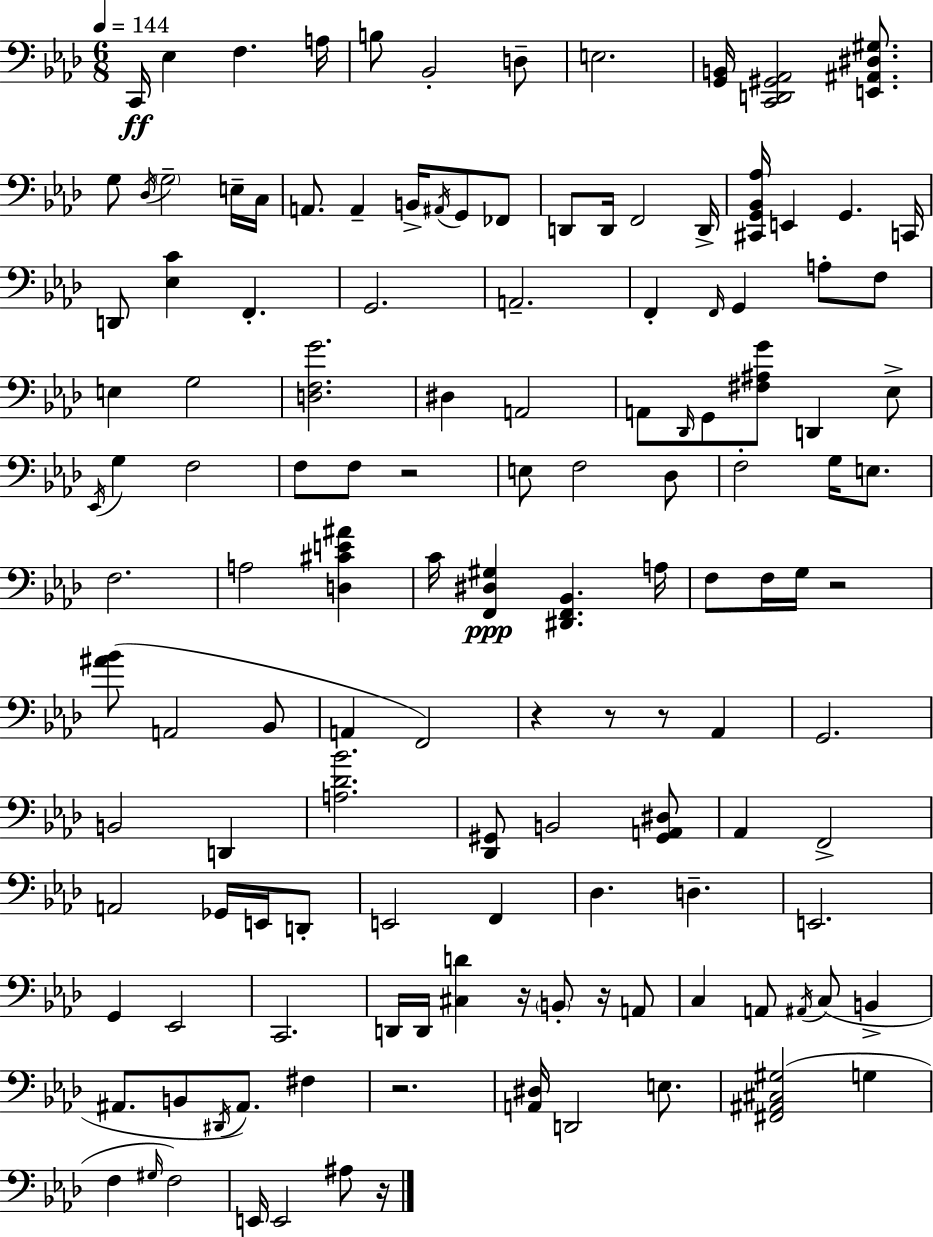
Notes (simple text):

C2/s Eb3/q F3/q. A3/s B3/e Bb2/h D3/e E3/h. [G2,B2]/s [C2,D2,G#2,Ab2]/h [E2,A#2,D#3,G#3]/e. G3/e {Db3/s} G3/h E3/s C3/s A2/e. A2/q B2/s {A#2/s} G2/e Fb2/e D2/e D2/s F2/h D2/s [C#2,G2,Bb2,Ab3]/s E2/q G2/q. C2/s D2/e [Eb3,C4]/q F2/q. G2/h. A2/h. F2/q {F2/s} G2/q A3/e F3/e E3/q G3/h [D3,F3,G4]/h. D#3/q A2/h A2/e {Db2/s} G2/e [F#3,A#3,G4]/e D2/q Eb3/e {Eb2/s} G3/q F3/h F3/e F3/e R/h E3/e F3/h Db3/e F3/h G3/s E3/e. F3/h. A3/h [D3,C#4,E4,A#4]/q C4/s [F2,D#3,G#3]/q [D#2,F2,Bb2]/q. A3/s F3/e F3/s G3/s R/h [A#4,Bb4]/e A2/h Bb2/e A2/q F2/h R/q R/e R/e Ab2/q G2/h. B2/h D2/q [A3,Db4,Bb4]/h. [Db2,G#2]/e B2/h [G#2,A2,D#3]/e Ab2/q F2/h A2/h Gb2/s E2/s D2/e E2/h F2/q Db3/q. D3/q. E2/h. G2/q Eb2/h C2/h. D2/s D2/s [C#3,D4]/q R/s B2/e R/s A2/e C3/q A2/e {A#2/s} C3/e B2/q A#2/e. B2/e {D#2/s} A#2/e. F#3/q R/h. [A2,D#3]/s D2/h E3/e. [F#2,A#2,C#3,G#3]/h G3/q F3/q {G#3/s} F3/h E2/s E2/h A#3/e R/s